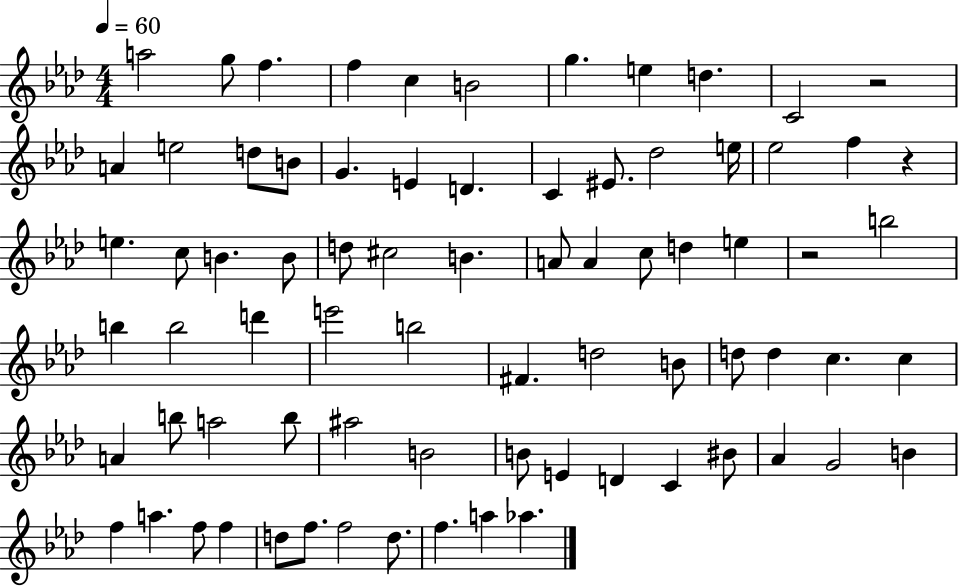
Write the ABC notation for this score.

X:1
T:
M:4/4
L:1/8
Q:1/4=60
K:Ab
=a4 g f3 | f2 c2 =B4 | g3 =e2 =d3 | C4 z4 |
=A2 =e4 =d =B | G3 =E2 =D3 | C2 ^E3/2 d4 =e/2 | e4 f2 z2 |
=e3 c =B3 =B | =d ^c4 =B3 | =A =A2 c =d2 =e2 | z4 =b4 |
=b2 =b4 =d'2 | =e'4 =b4 | ^F3 =d4 =B | =d =d2 c3 c2 |
=A2 =b =a4 =b | ^a4 =B4 | =B =E2 =D2 C2 ^B | A2 G4 =B2 |
f2 =a3 f f2 | =d f3/2 f4 =d3/2 | f3 =a2 _a3 |]